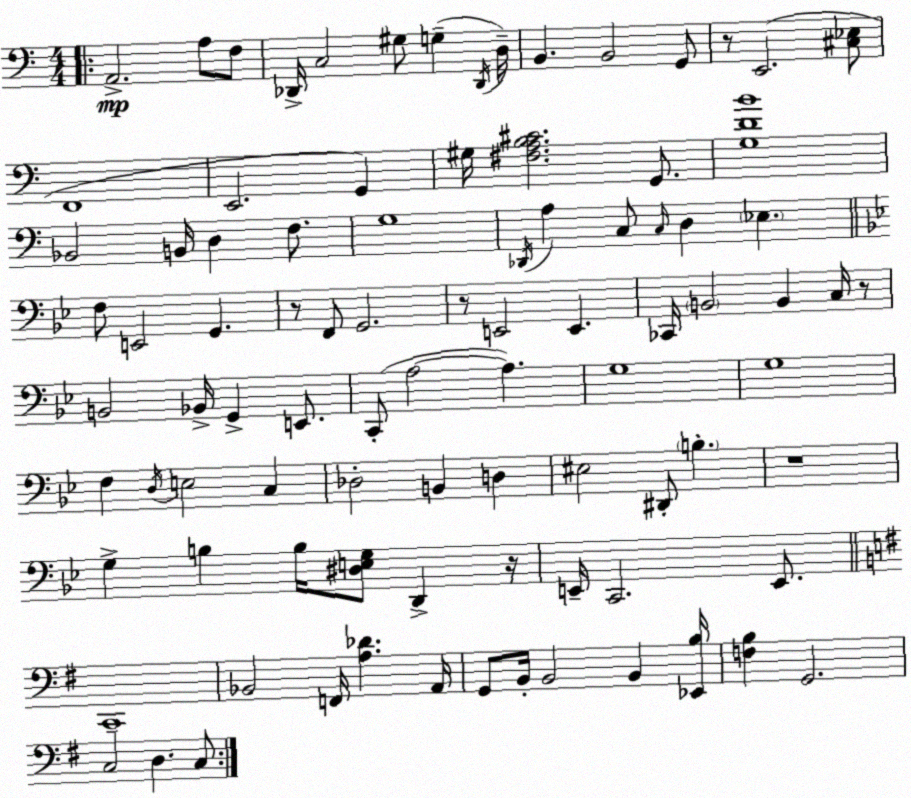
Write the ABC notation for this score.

X:1
T:
M:4/4
L:1/8
K:C clef=bass
|: !mp!!accent!A,,6 A, F, | !accent!_D,,/2 C,4 ^G, (!tenuto!=G,2 {/_D,,/2} !tenuto!=D,/2) | B,,3 B,,4 G,, | z (E,,6 [^C,_E,] |
F,,8 | E,,6 G,,2) | ^G,/2 [^F,A,B,^C]6 =G,,3/2 | [G,DB]8 |
_B,,4 =B,,/2 D,2 F,3/2 | G,8 | {/_D,,/2} A,2 C, {C,/2} =D,2 _E,3 ||
K:Bb clef=bass
F, =E,,4 G,,3 | z F,, G,,6 | z =E,,4 =E,,3 | _C,,/2 =B,,4 =B,,2 =C,/2 z |
=B,,4 !accent!_B,,/2 !accent!G,,2 =E,,3/2 | (.C,, A,4- A,3) | G,8 | G,8 |
F,2 {/D,/2} =E,4 C,2 | ._D,4 =B,,2 =D,2 | ^E,4 .^D,, .=B,3 | z8 |
!accent!G,2 =B,2 =B,/2 [^D,=E,G,] !accent!=D,,2 z/2 | !tenuto!=E,,/2 C,,6 =E,,3/2 ||
K:G clef=bass
!tenuto!C,,8 | _B,,4 =F,,/2 [A,_D]3 A,,/2 | G,, .B,,/2 B,,4 B,,2 [_E,,B,]/2 | [=F,B,]2 G,,6 |
C,4 D,3 C, :|